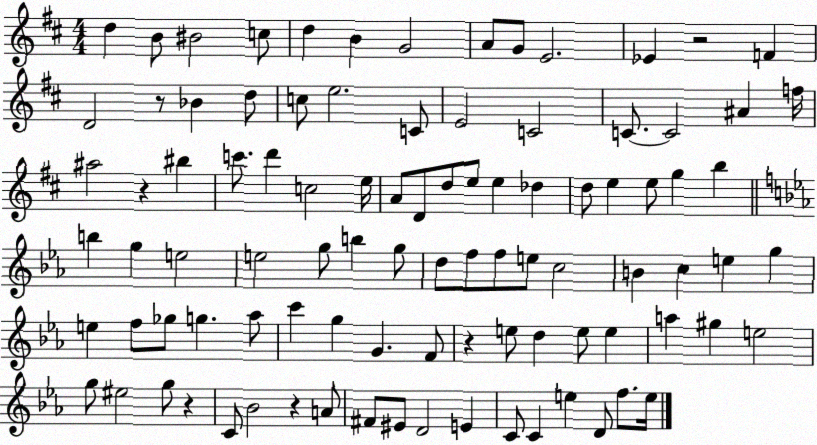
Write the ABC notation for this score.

X:1
T:
M:4/4
L:1/8
K:D
d2 B ^B4 =c | d2 B2 G4 | A G E6 | _E2 z4 =F2 |
D4 z _B2 d | =c e6 =C | E4 =C4 | =C3/2- =C4 ^A2 =f/2 |
^a4 z2 ^b2 | =c'3/2 d'2 =c4 e/2 | A D d e e2 _d2 | d e2 e g2 b2 ||
K:Cm
=b2 g2 =e4 | =e4 g =b2 g | d f f =e c4 | =B2 c2 =e2 g2 |
=e2 f _g =g3 a | c'2 g2 G3 F | z2 =e d2 =e =e2 | =a2 ^g2 =e4 |
g ^e4 g z2 | C B4 z2 =A | ^F ^E D4 =E2 | C C2 =e2 D f3/2 =e/2 |]